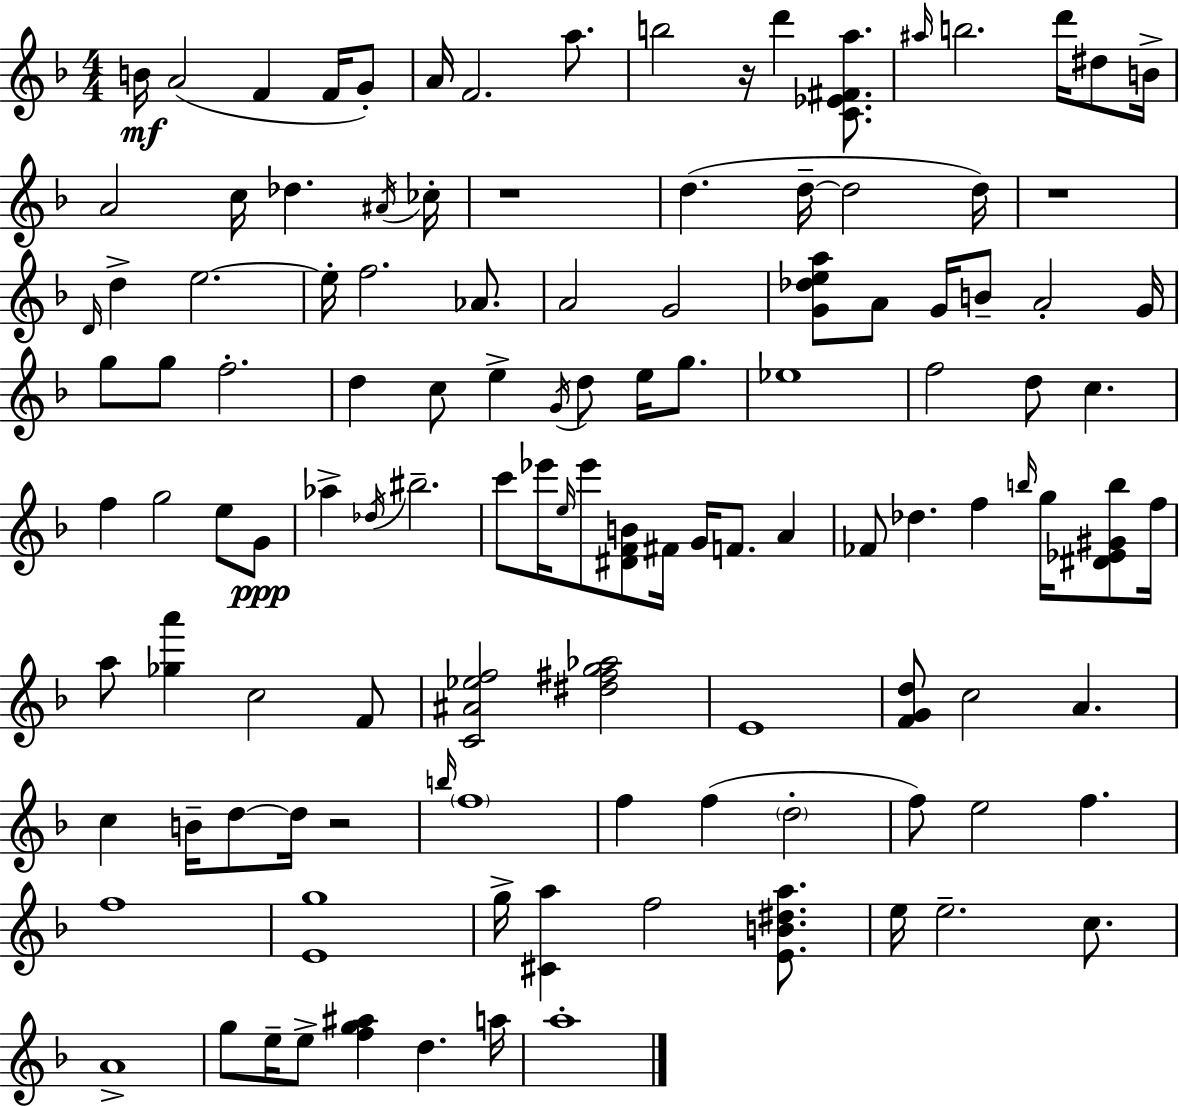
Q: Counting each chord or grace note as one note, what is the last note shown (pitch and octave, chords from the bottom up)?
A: A5